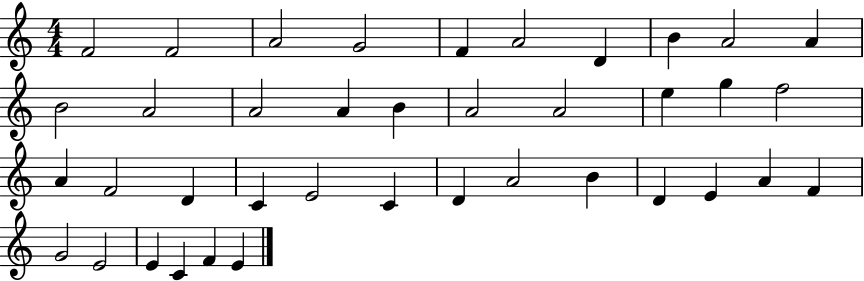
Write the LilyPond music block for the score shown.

{
  \clef treble
  \numericTimeSignature
  \time 4/4
  \key c \major
  f'2 f'2 | a'2 g'2 | f'4 a'2 d'4 | b'4 a'2 a'4 | \break b'2 a'2 | a'2 a'4 b'4 | a'2 a'2 | e''4 g''4 f''2 | \break a'4 f'2 d'4 | c'4 e'2 c'4 | d'4 a'2 b'4 | d'4 e'4 a'4 f'4 | \break g'2 e'2 | e'4 c'4 f'4 e'4 | \bar "|."
}